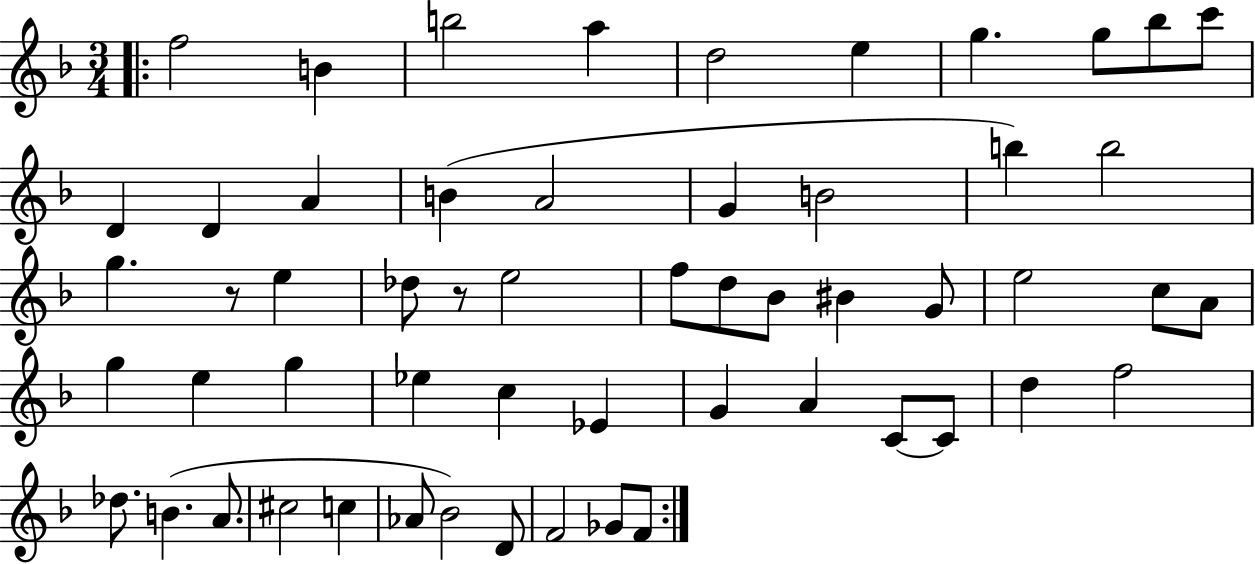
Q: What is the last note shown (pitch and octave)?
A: F4